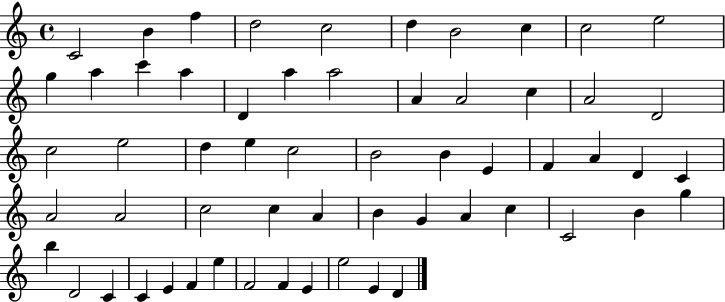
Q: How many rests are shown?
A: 0